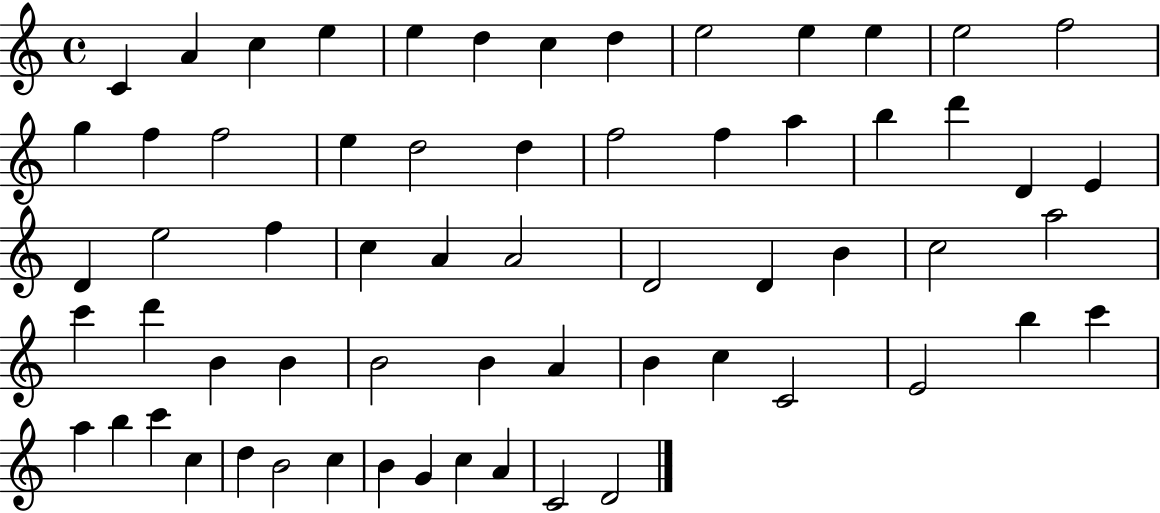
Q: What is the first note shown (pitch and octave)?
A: C4